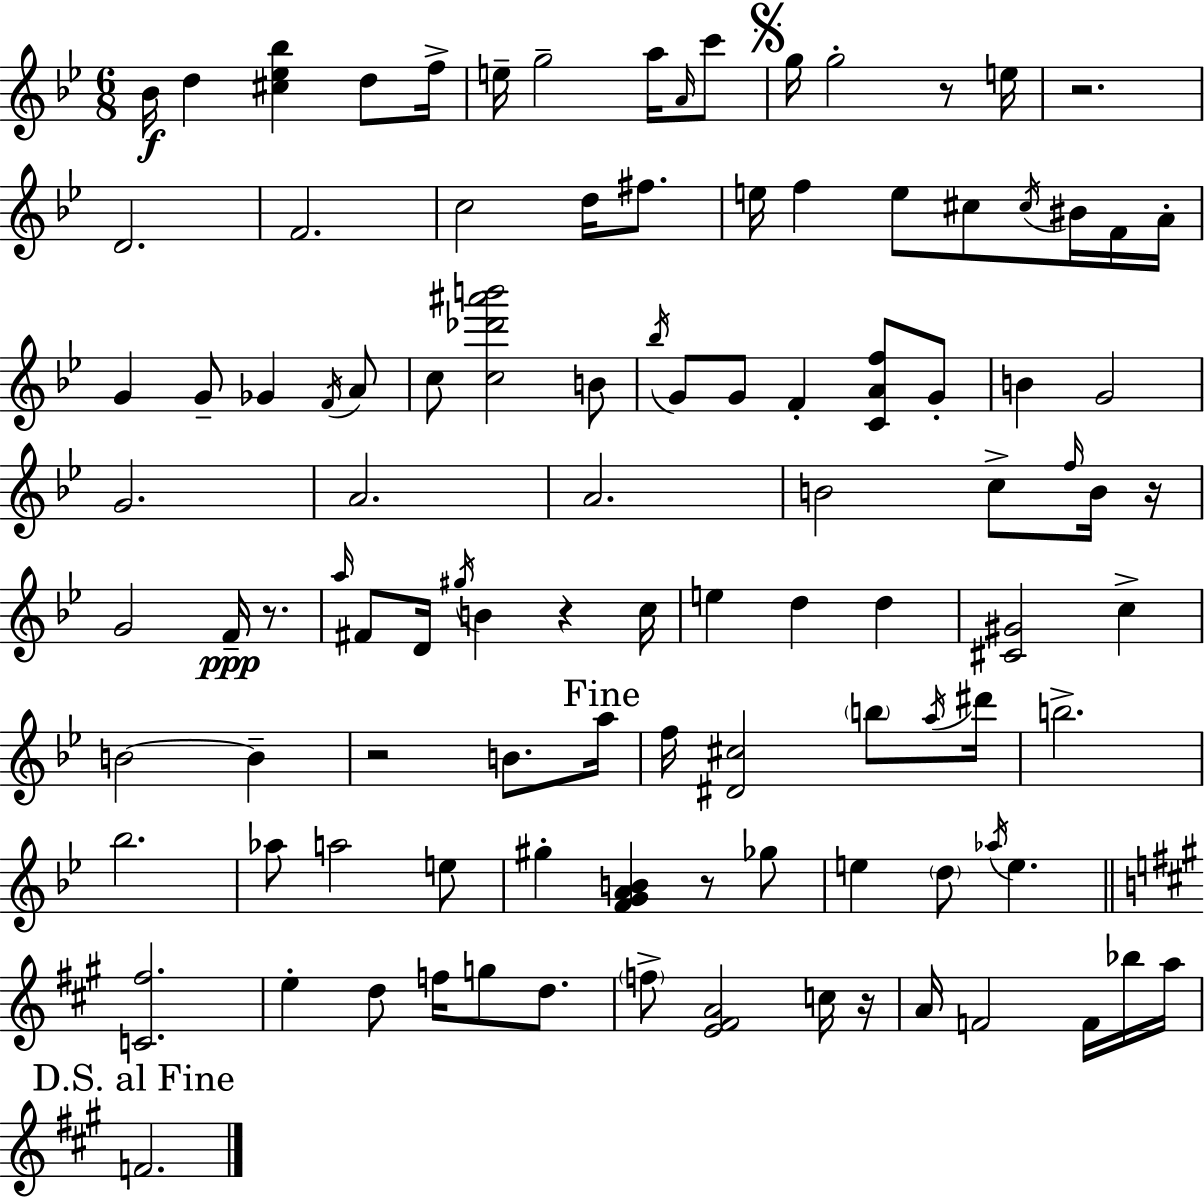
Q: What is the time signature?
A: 6/8